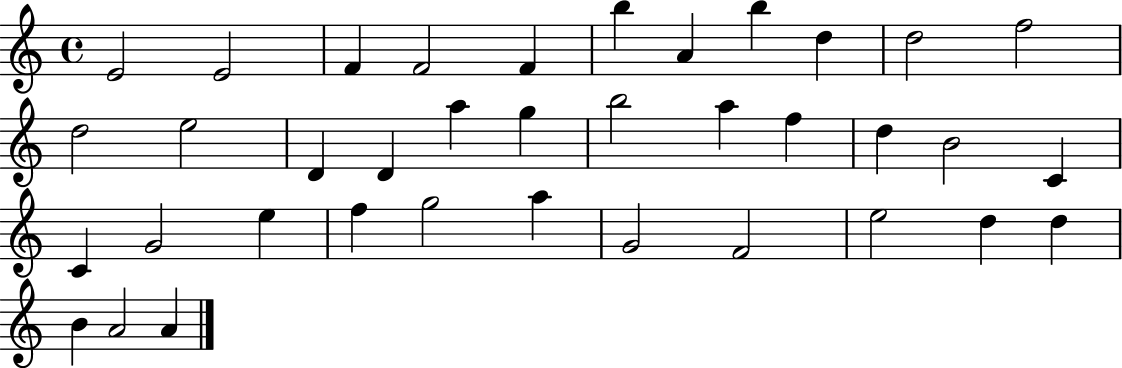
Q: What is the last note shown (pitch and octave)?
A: A4